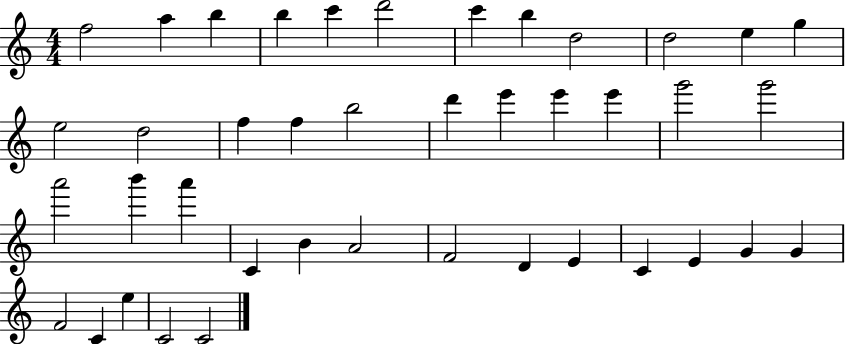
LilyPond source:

{
  \clef treble
  \numericTimeSignature
  \time 4/4
  \key c \major
  f''2 a''4 b''4 | b''4 c'''4 d'''2 | c'''4 b''4 d''2 | d''2 e''4 g''4 | \break e''2 d''2 | f''4 f''4 b''2 | d'''4 e'''4 e'''4 e'''4 | g'''2 g'''2 | \break a'''2 b'''4 a'''4 | c'4 b'4 a'2 | f'2 d'4 e'4 | c'4 e'4 g'4 g'4 | \break f'2 c'4 e''4 | c'2 c'2 | \bar "|."
}